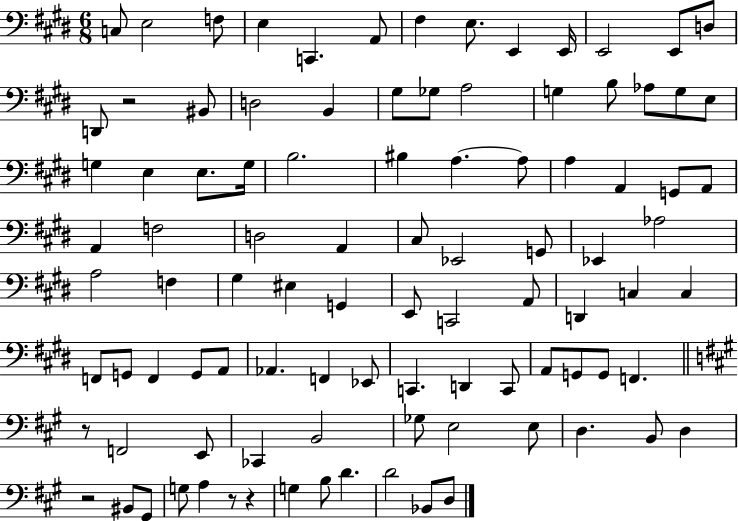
{
  \clef bass
  \numericTimeSignature
  \time 6/8
  \key e \major
  c8 e2 f8 | e4 c,4. a,8 | fis4 e8. e,4 e,16 | e,2 e,8 d8 | \break d,8 r2 bis,8 | d2 b,4 | gis8 ges8 a2 | g4 b8 aes8 g8 e8 | \break g4 e4 e8. g16 | b2. | bis4 a4.~ a8 | a4 a,4 g,8 a,8 | \break a,4 f2 | d2 a,4 | cis8 ees,2 g,8 | ees,4 aes2 | \break a2 f4 | gis4 eis4 g,4 | e,8 c,2 a,8 | d,4 c4 c4 | \break f,8 g,8 f,4 g,8 a,8 | aes,4. f,4 ees,8 | c,4. d,4 c,8 | a,8 g,8 g,8 f,4. | \break \bar "||" \break \key a \major r8 f,2 e,8 | ces,4 b,2 | ges8 e2 e8 | d4. b,8 d4 | \break r2 bis,8 gis,8 | g8 a4 r8 r4 | g4 b8 d'4. | d'2 bes,8 d8 | \break \bar "|."
}